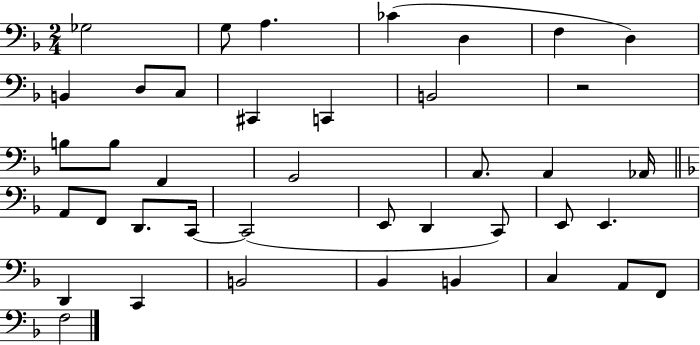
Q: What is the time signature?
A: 2/4